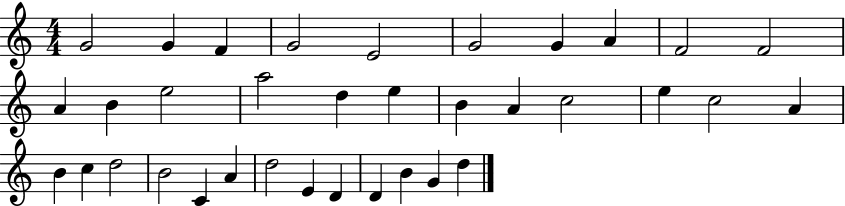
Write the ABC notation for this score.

X:1
T:
M:4/4
L:1/8
K:C
G4 G2 F2 | G4 E4 | G4 G2 A2 | F4 F4 |
A2 B2 e4 | a4 d2 e2 | B2 A2 c4 | e2 c4 A2 |
B2 c2 d4 | B4 C2 A2 | d4 E2 D2 | D2 B2 G2 d2 |]